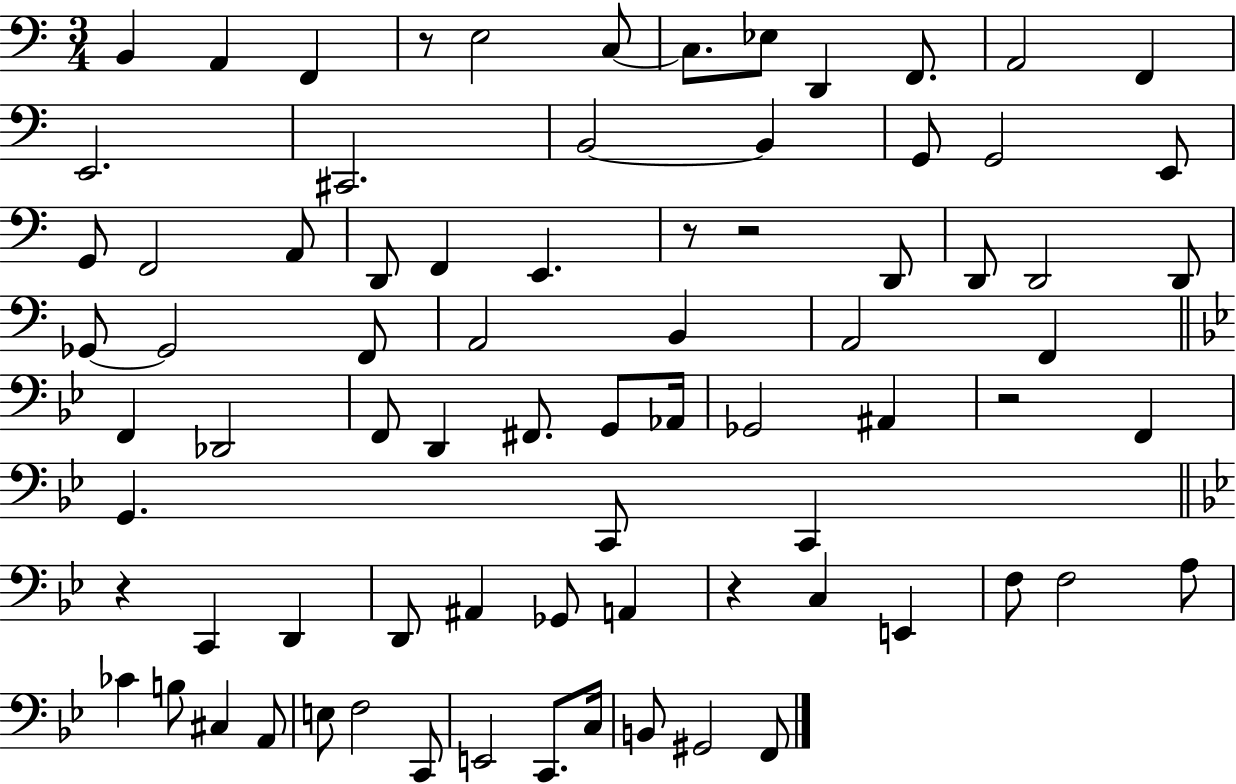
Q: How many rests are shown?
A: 6